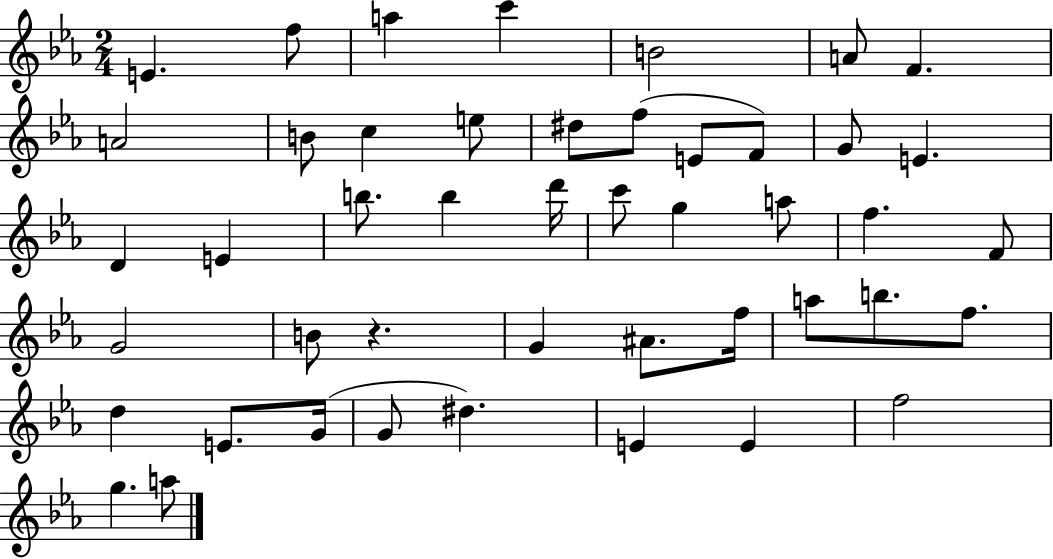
{
  \clef treble
  \numericTimeSignature
  \time 2/4
  \key ees \major
  e'4. f''8 | a''4 c'''4 | b'2 | a'8 f'4. | \break a'2 | b'8 c''4 e''8 | dis''8 f''8( e'8 f'8) | g'8 e'4. | \break d'4 e'4 | b''8. b''4 d'''16 | c'''8 g''4 a''8 | f''4. f'8 | \break g'2 | b'8 r4. | g'4 ais'8. f''16 | a''8 b''8. f''8. | \break d''4 e'8. g'16( | g'8 dis''4.) | e'4 e'4 | f''2 | \break g''4. a''8 | \bar "|."
}